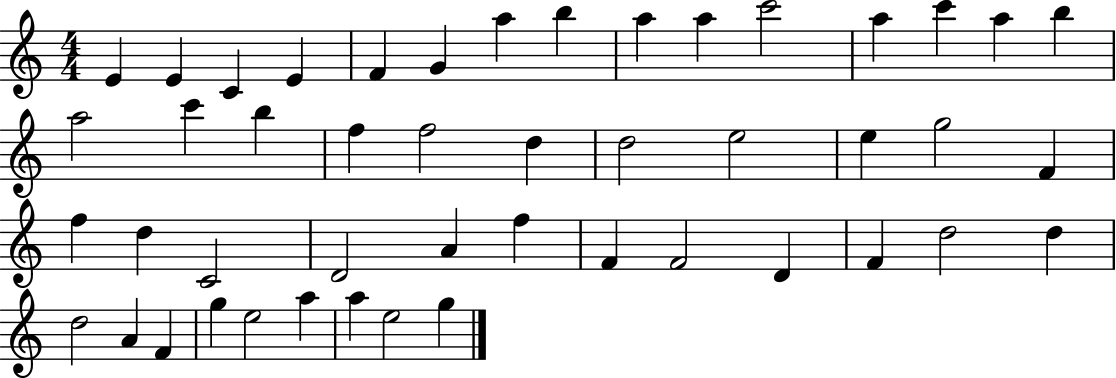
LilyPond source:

{
  \clef treble
  \numericTimeSignature
  \time 4/4
  \key c \major
  e'4 e'4 c'4 e'4 | f'4 g'4 a''4 b''4 | a''4 a''4 c'''2 | a''4 c'''4 a''4 b''4 | \break a''2 c'''4 b''4 | f''4 f''2 d''4 | d''2 e''2 | e''4 g''2 f'4 | \break f''4 d''4 c'2 | d'2 a'4 f''4 | f'4 f'2 d'4 | f'4 d''2 d''4 | \break d''2 a'4 f'4 | g''4 e''2 a''4 | a''4 e''2 g''4 | \bar "|."
}